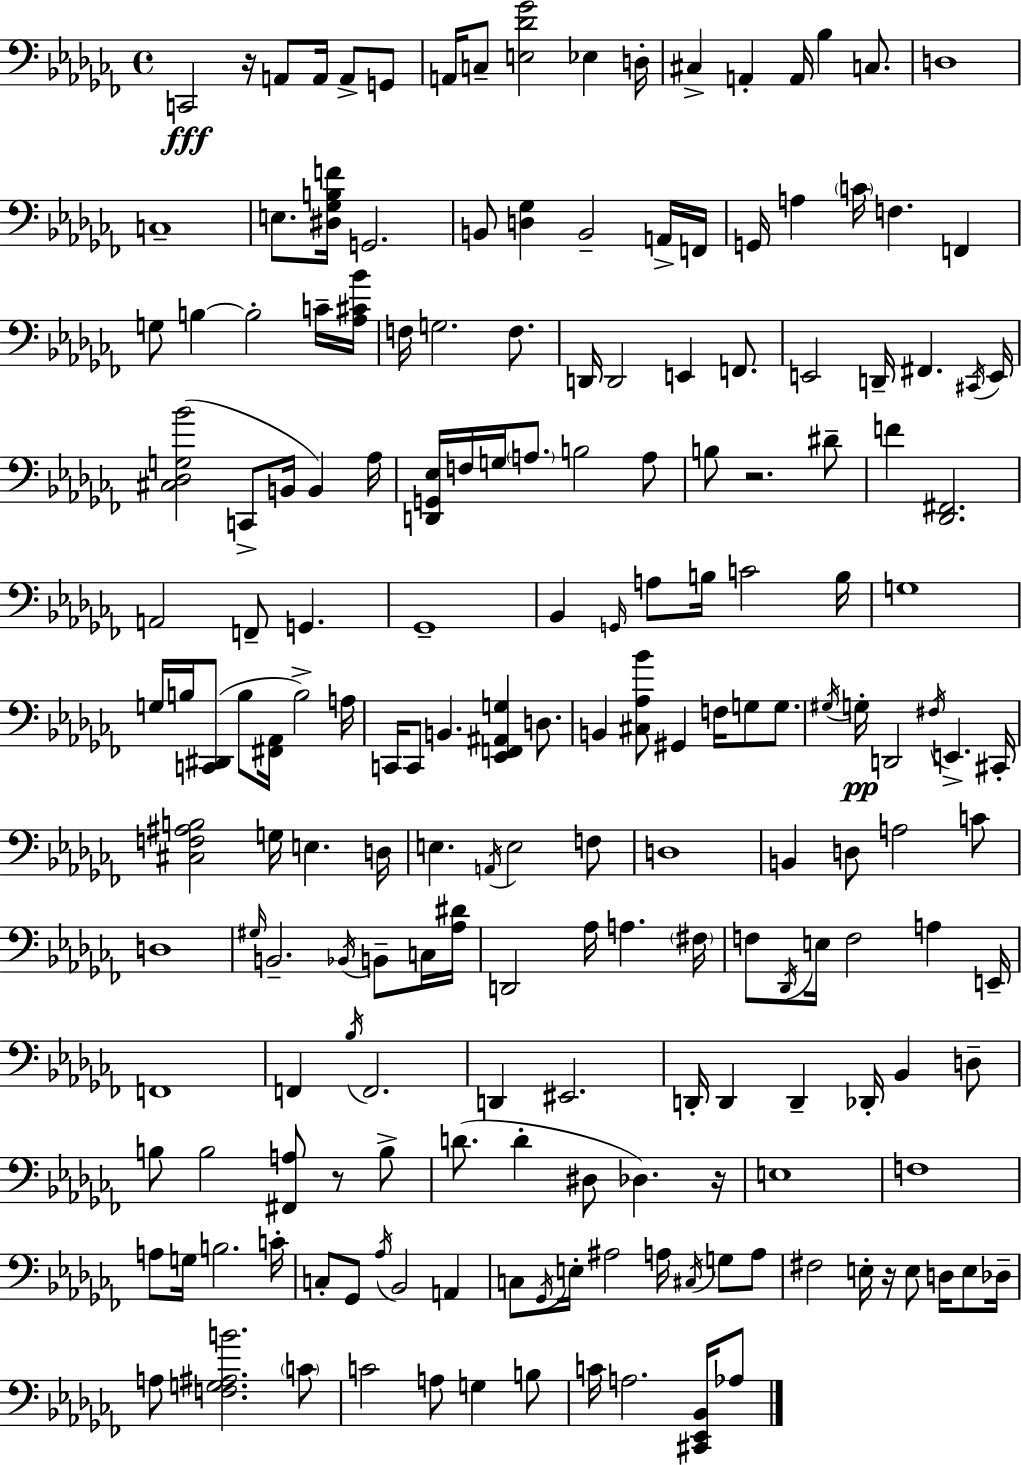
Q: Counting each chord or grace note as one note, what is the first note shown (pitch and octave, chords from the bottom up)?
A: C2